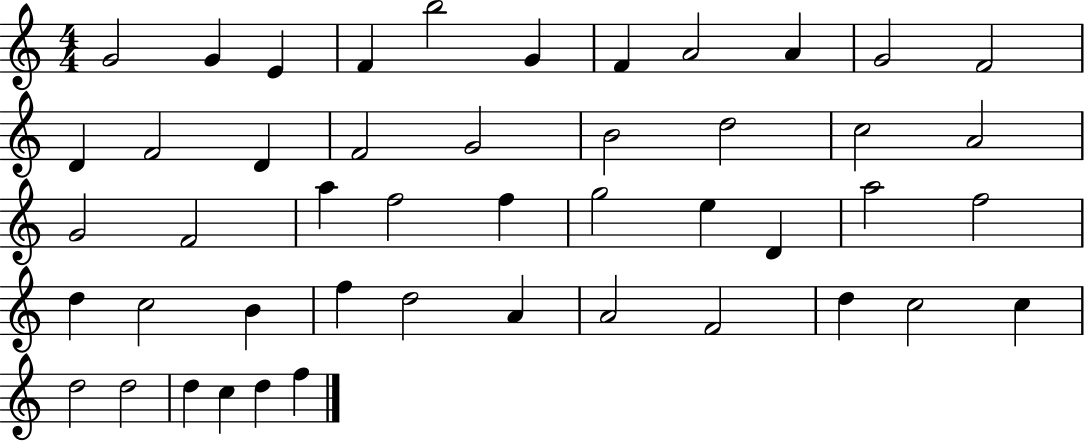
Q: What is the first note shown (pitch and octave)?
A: G4